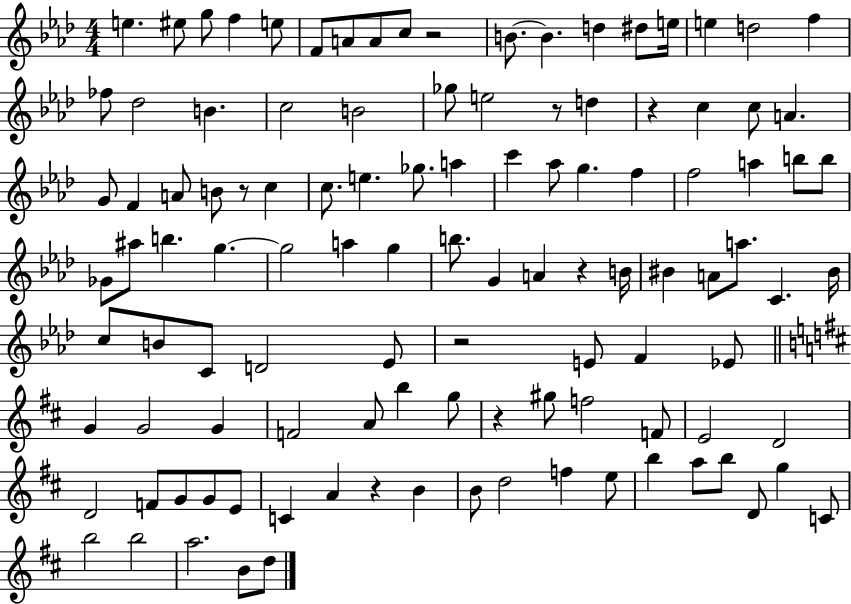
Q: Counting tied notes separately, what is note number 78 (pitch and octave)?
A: F5